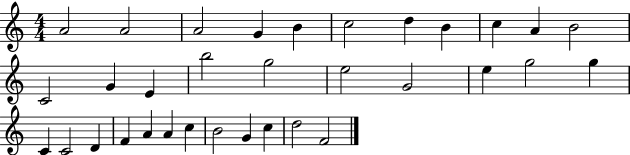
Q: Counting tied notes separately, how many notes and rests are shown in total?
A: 33